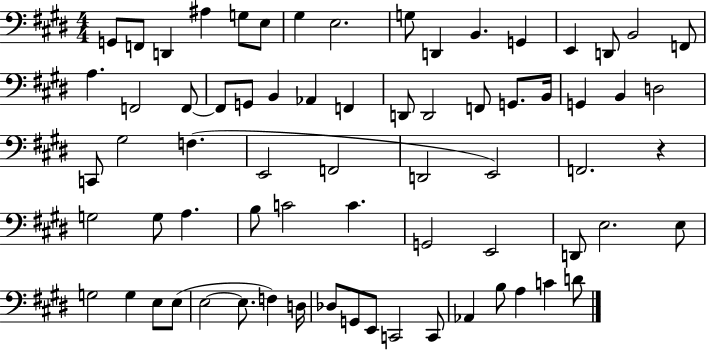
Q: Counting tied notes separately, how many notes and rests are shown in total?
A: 70